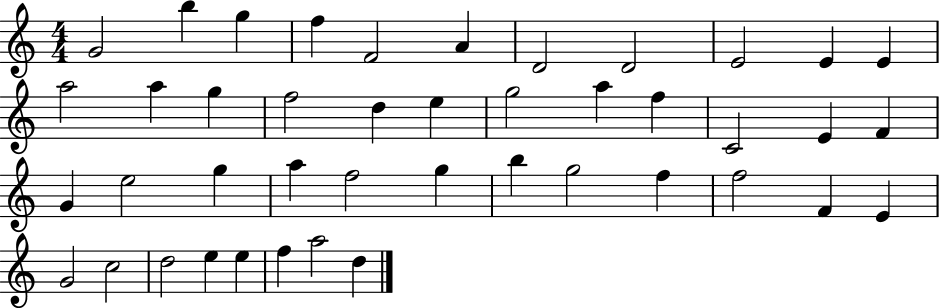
G4/h B5/q G5/q F5/q F4/h A4/q D4/h D4/h E4/h E4/q E4/q A5/h A5/q G5/q F5/h D5/q E5/q G5/h A5/q F5/q C4/h E4/q F4/q G4/q E5/h G5/q A5/q F5/h G5/q B5/q G5/h F5/q F5/h F4/q E4/q G4/h C5/h D5/h E5/q E5/q F5/q A5/h D5/q